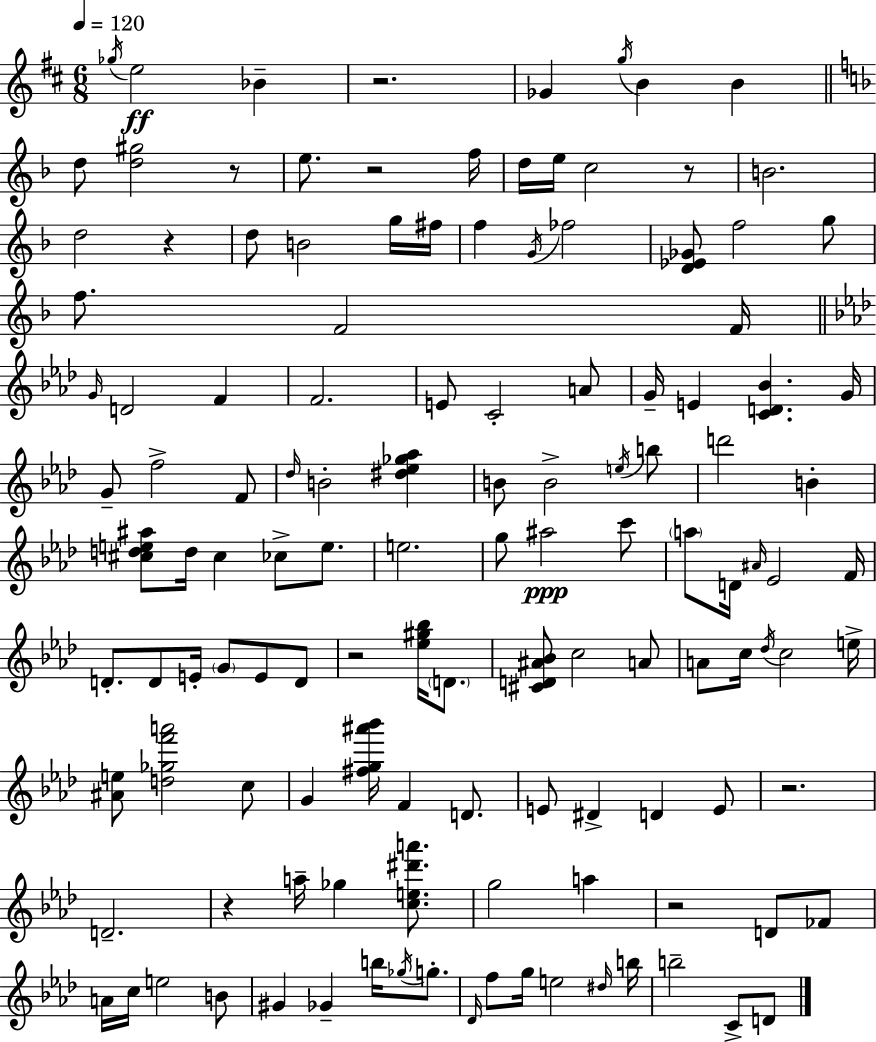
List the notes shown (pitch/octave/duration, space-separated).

{Gb5/s} E5/h Bb4/q R/h. Gb4/q {G5/s} B4/q B4/q D5/e [D5,G#5]/h R/e E5/e. R/h F5/s D5/s E5/s C5/h R/e B4/h. D5/h R/q D5/e B4/h G5/s F#5/s F5/q {G4/s} Fb5/h [D4,Eb4,Gb4]/e F5/h G5/e F5/e. F4/h F4/s {G4/s} D4/h F4/q F4/h. E4/e C4/h A4/e G4/s E4/q [C4,D4,Bb4]/q. G4/s G4/e F5/h F4/e {Db5/s} B4/h [D#5,Eb5,Gb5,Ab5]/q B4/e B4/h {E5/s} B5/e D6/h B4/q [C#5,D5,E5,A#5]/e D5/s C#5/q Cb5/e E5/e. E5/h. G5/e A#5/h C6/e A5/e D4/s {A#4/s} Eb4/h F4/s D4/e. D4/e E4/s G4/e E4/e D4/e R/h [Eb5,G#5,Bb5]/s D4/e. [C#4,D4,A#4,Bb4]/e C5/h A4/e A4/e C5/s {Db5/s} C5/h E5/s [A#4,E5]/e [D5,Gb5,F6,A6]/h C5/e G4/q [F#5,G5,A#6,Bb6]/s F4/q D4/e. E4/e D#4/q D4/q E4/e R/h. D4/h. R/q A5/s Gb5/q [C5,E5,D#6,A6]/e. G5/h A5/q R/h D4/e Fb4/e A4/s C5/s E5/h B4/e G#4/q Gb4/q B5/s {Gb5/s} G5/e. {Db4/s} F5/e G5/s E5/h {D#5/s} B5/s B5/h C4/e D4/e